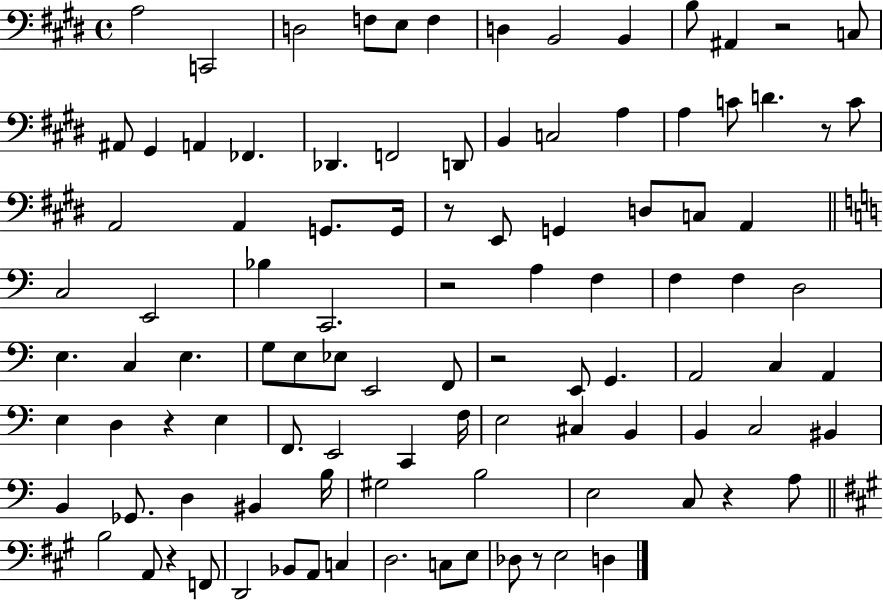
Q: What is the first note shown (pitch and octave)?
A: A3